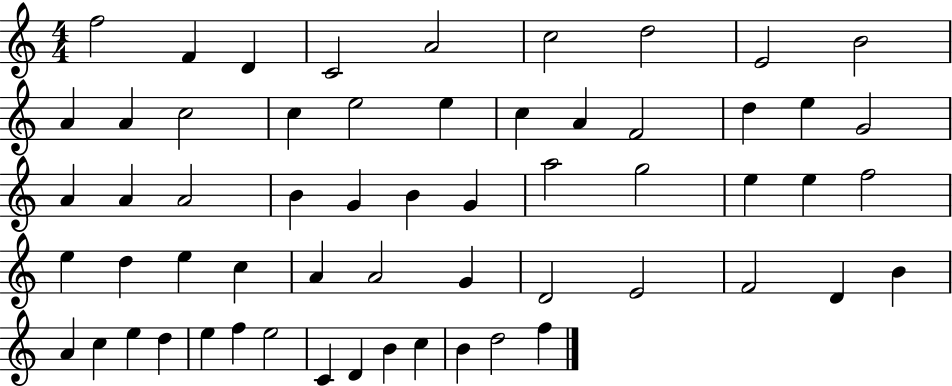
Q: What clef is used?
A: treble